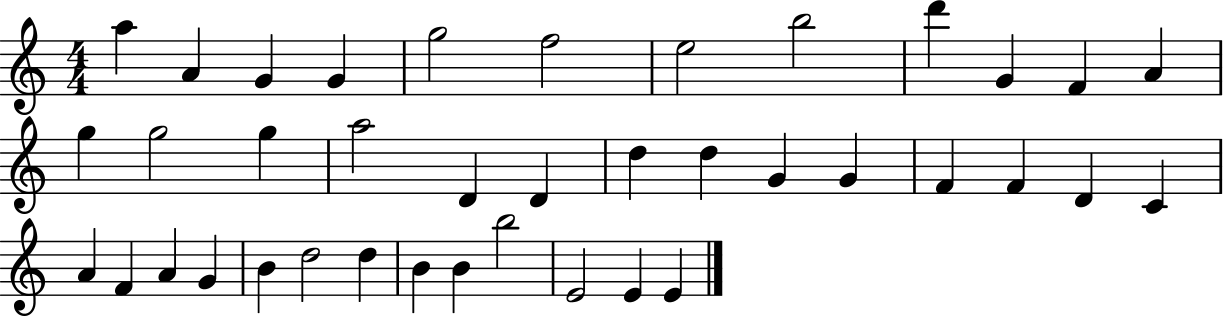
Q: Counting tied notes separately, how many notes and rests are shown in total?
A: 39